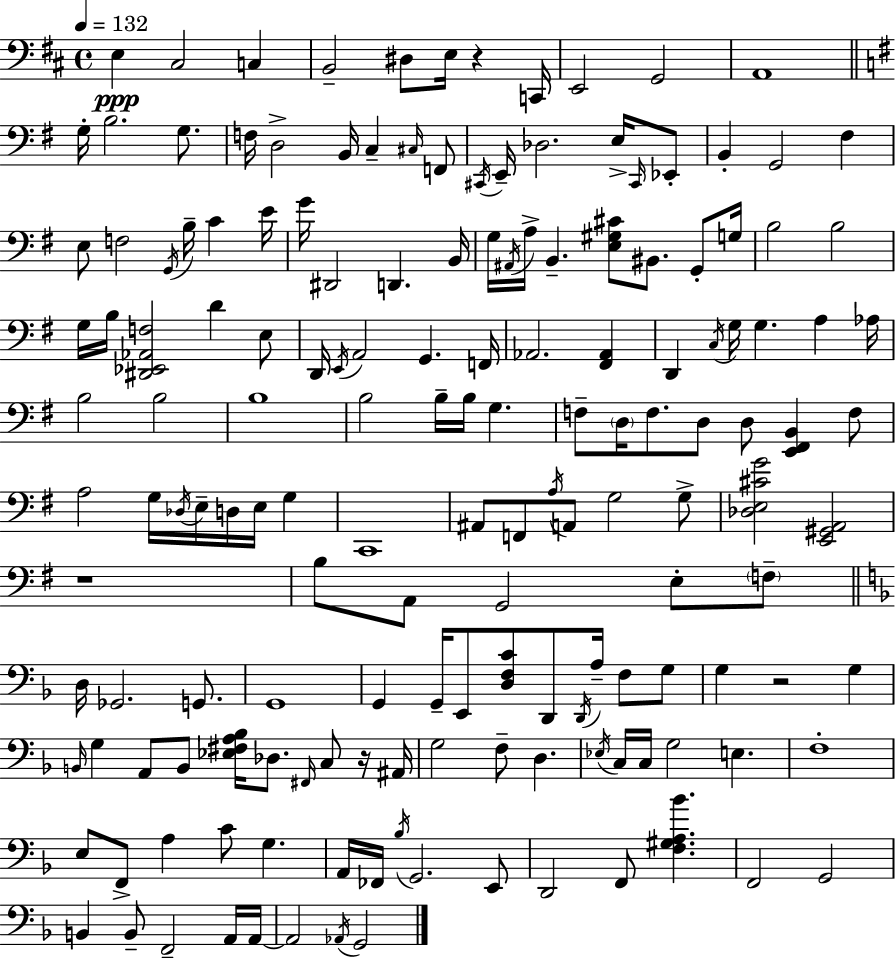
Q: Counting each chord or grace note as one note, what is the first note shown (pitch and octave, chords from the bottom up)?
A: E3